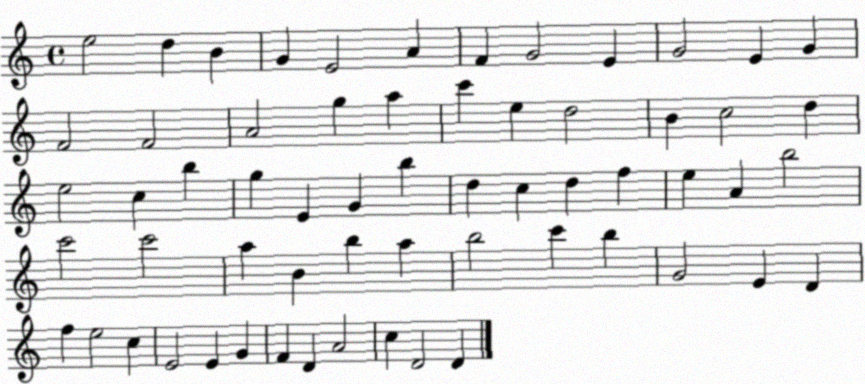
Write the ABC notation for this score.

X:1
T:
M:C
L:1/8
K:C
e4 d2 B2 | G2 E4 A2 | F2 G4 E2 | G4 E2 G2 |
F4 F4 | A4 g2 a2 | c'2 e2 d4 | B2 c4 d2 |
e4 c2 b2 | g2 E2 G2 b2 | d2 c2 d2 f2 | e2 A2 b4 |
c'4 c'4 | a2 B2 b2 a2 | b4 c'2 b2 | G4 E2 D2 |
f2 e4 c2 | E4 E2 G2 | F2 D2 A4 | c2 D4 D2 |]